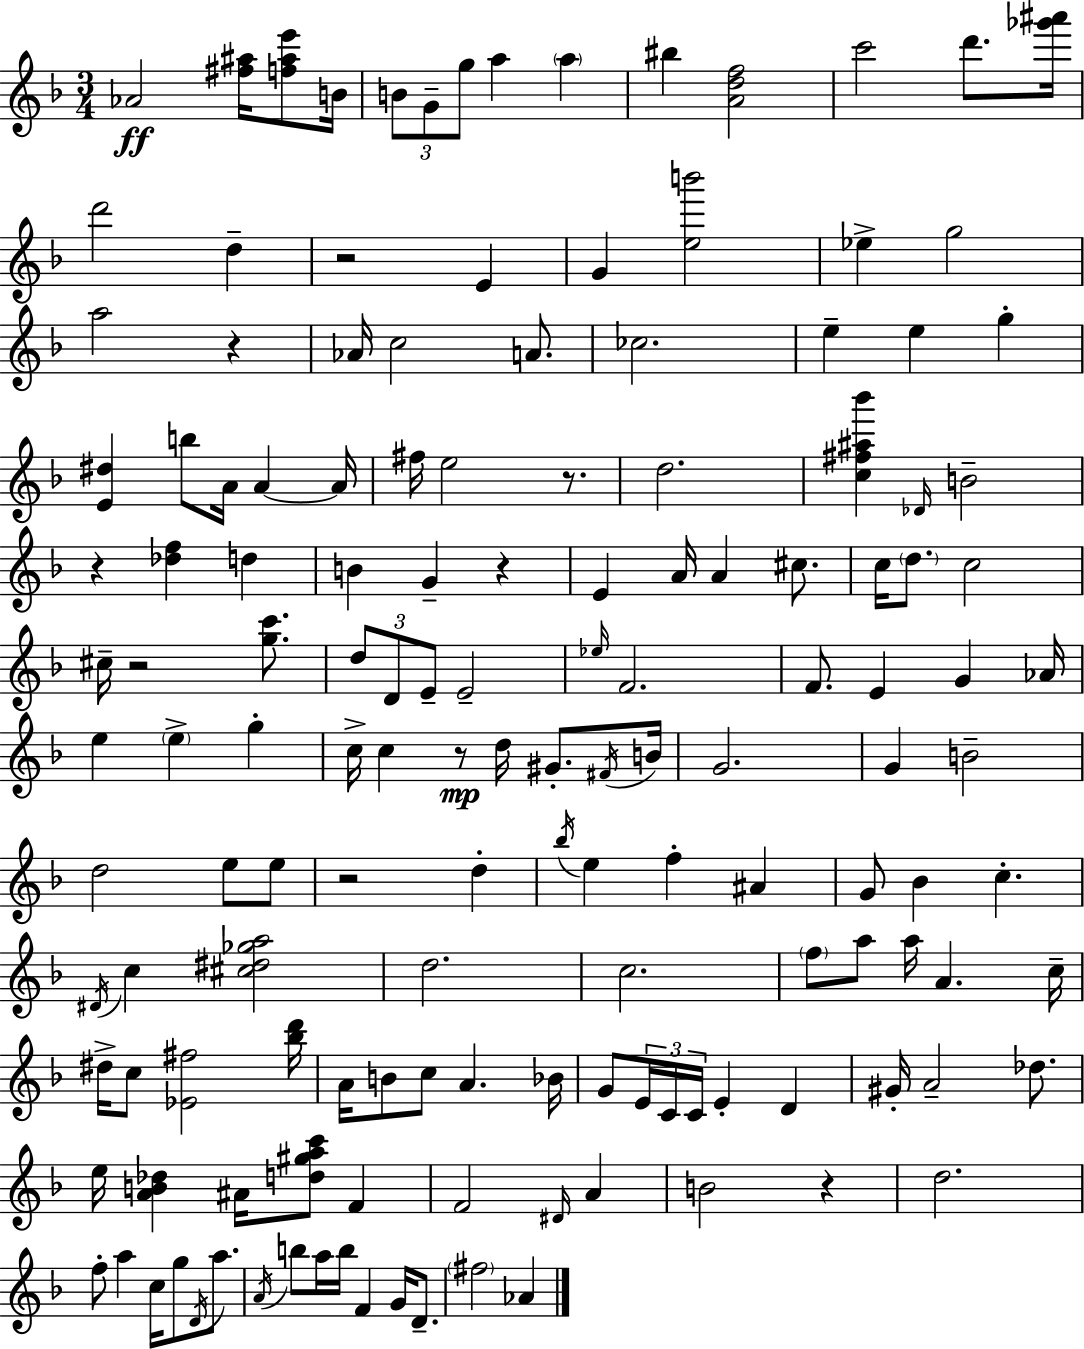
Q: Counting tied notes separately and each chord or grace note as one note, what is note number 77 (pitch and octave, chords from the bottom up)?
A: E5